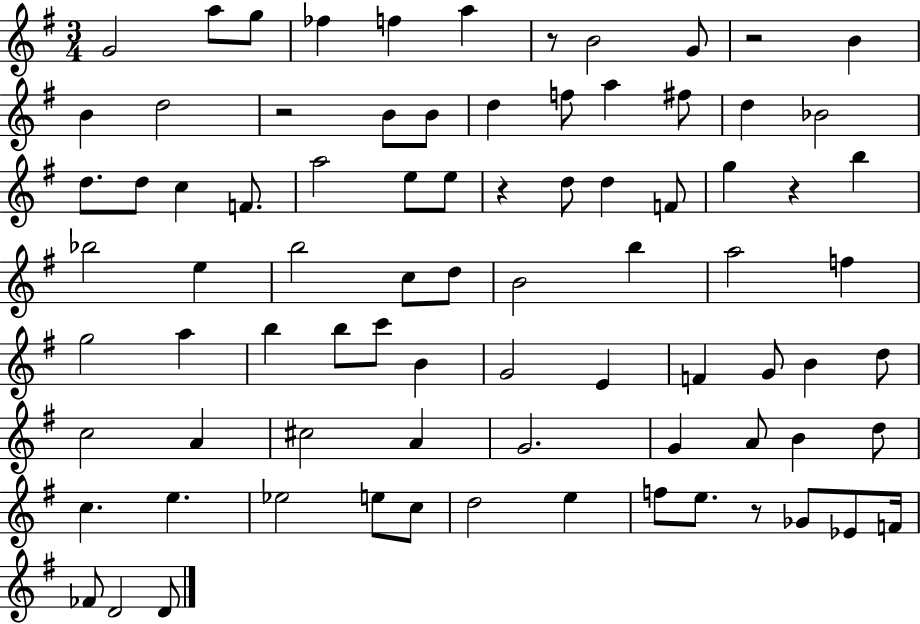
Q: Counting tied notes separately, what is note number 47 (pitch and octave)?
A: G4